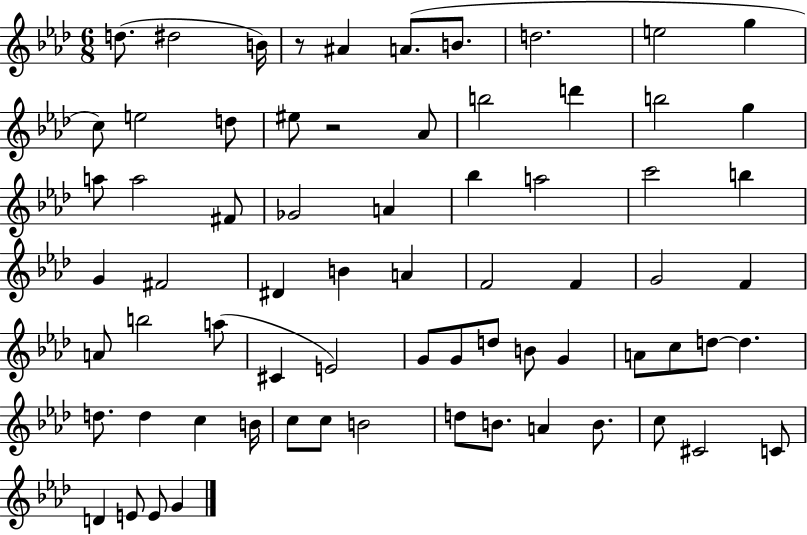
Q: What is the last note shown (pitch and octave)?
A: G4